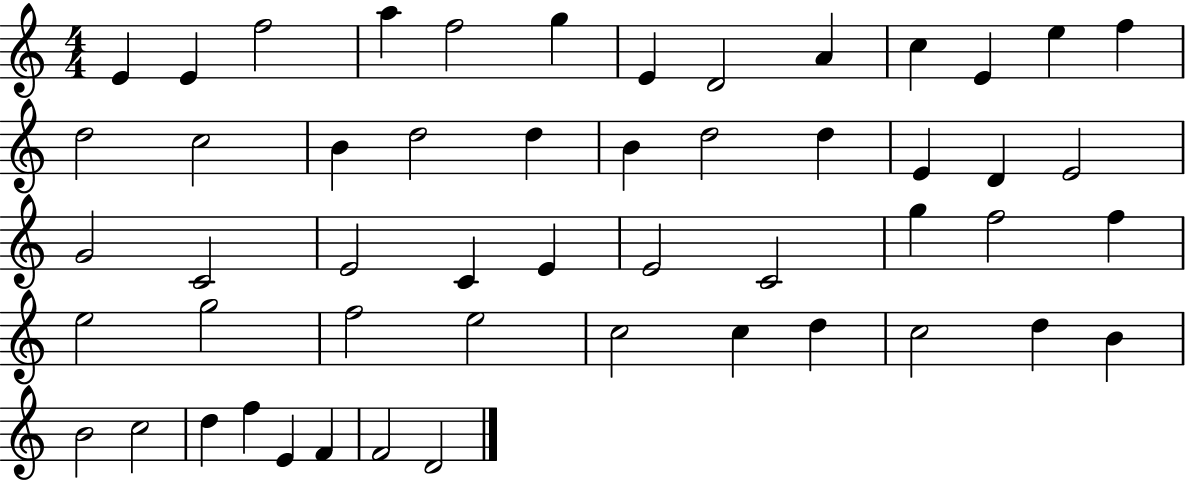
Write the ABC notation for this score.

X:1
T:
M:4/4
L:1/8
K:C
E2 E2 f4 | a2 f4 g2 | E2 D4 A2 | c2 E2 e2 f2 |
d4 c4 | B2 d4 d2 | B2 d4 d2 | E2 D2 E4 |
G4 C4 | E4 C2 E2 | E4 C4 | g2 f4 f2 |
e4 g4 | f4 e4 | c4 c2 d2 | c4 d2 B2 |
B4 c4 | d2 f2 E2 F2 | F4 D4 |]